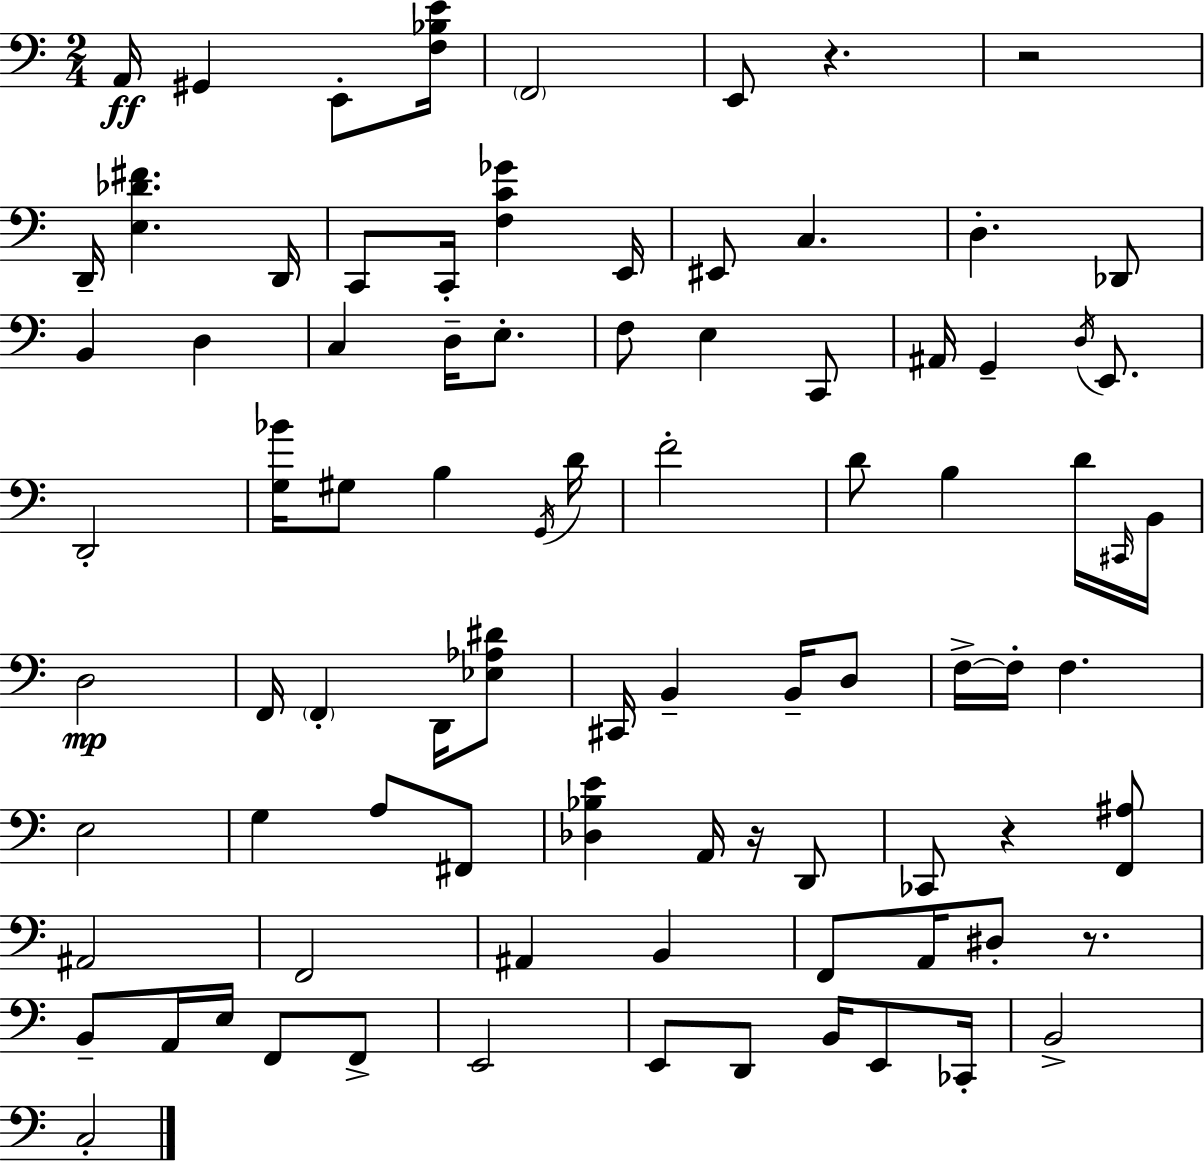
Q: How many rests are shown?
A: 5